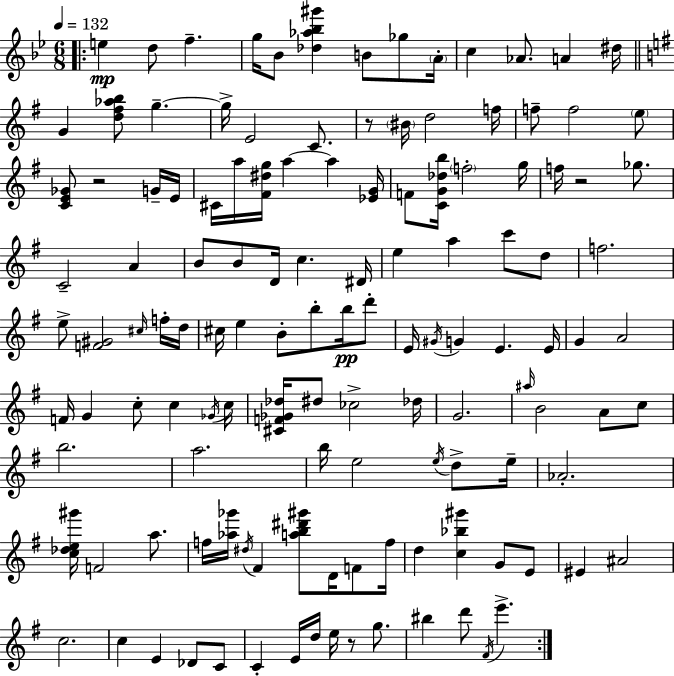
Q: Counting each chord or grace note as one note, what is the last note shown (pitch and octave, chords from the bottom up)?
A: E6